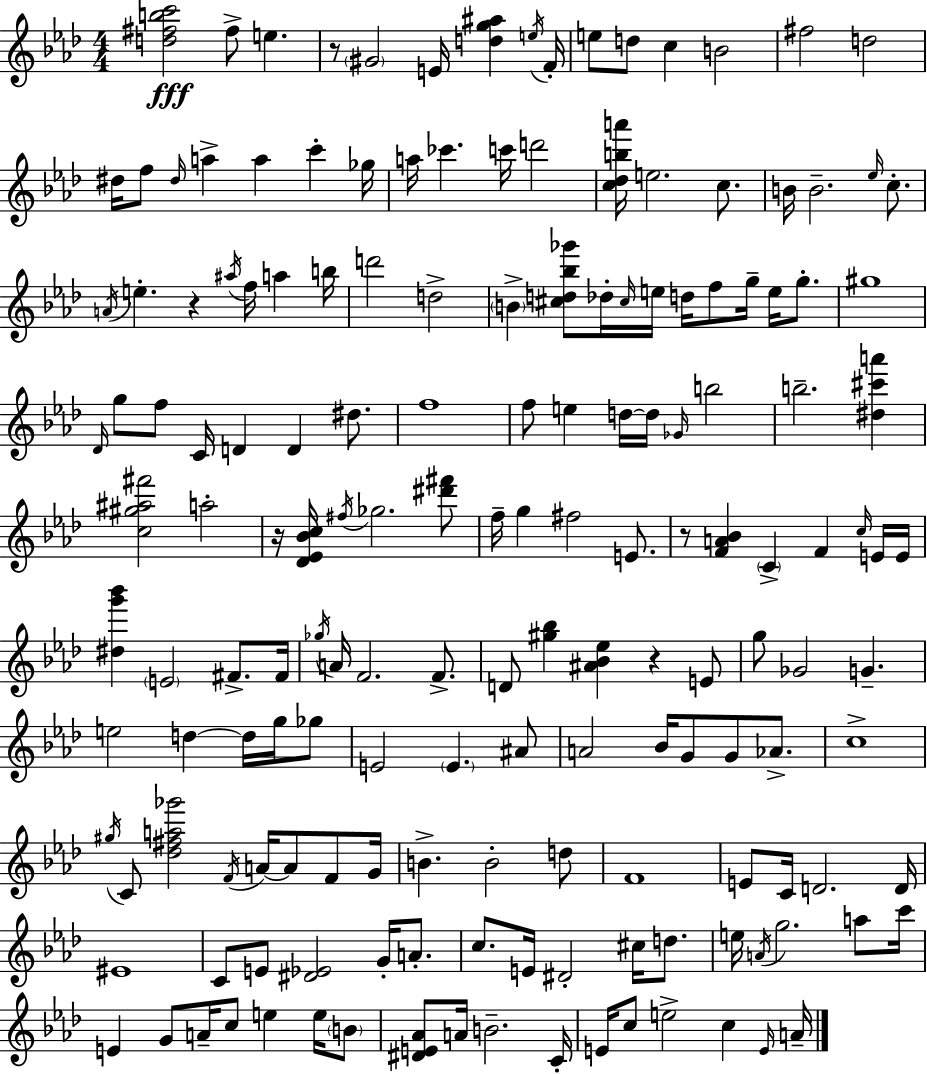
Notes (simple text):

[D5,F#5,B5,C6]/h F#5/e E5/q. R/e G#4/h E4/s [D5,G5,A#5]/q {E5/s} F4/s E5/e D5/e C5/q B4/h F#5/h D5/h D#5/s F5/e {D#5/s} A5/q A5/q C6/q Gb5/s A5/s Cb6/q. C6/s D6/h [C5,Db5,B5,A6]/s E5/h. C5/e. B4/s B4/h. {Eb5/s} C5/e. {A4/s} E5/q. R/q {A#5/s} F5/s A5/q B5/s D6/h D5/h B4/q [C#5,D5,Bb5,Gb6]/e Db5/s {C#5/s} E5/s D5/s F5/e G5/s E5/s G5/e. G#5/w {Db4/s} G5/e F5/e C4/s D4/q D4/q D#5/e. F5/w F5/e E5/q D5/s D5/s {Gb4/s} B5/h B5/h. [D#5,C#6,A6]/q [C5,G#5,A#5,F#6]/h A5/h R/s [Db4,Eb4,Bb4,C5]/s {F#5/s} Gb5/h. [D#6,F#6]/e F5/s G5/q F#5/h E4/e. R/e [F4,A4,Bb4]/q C4/q F4/q {C5/s} E4/s E4/s [D#5,G6,Bb6]/q E4/h F#4/e. F#4/s {Gb5/s} A4/s F4/h. F4/e. D4/e [G#5,Bb5]/q [A#4,Bb4,Eb5]/q R/q E4/e G5/e Gb4/h G4/q. E5/h D5/q D5/s G5/s Gb5/e E4/h E4/q. A#4/e A4/h Bb4/s G4/e G4/e Ab4/e. C5/w {G#5/s} C4/e [Db5,F#5,A5,Gb6]/h {F4/s} A4/s A4/e F4/e G4/s B4/q. B4/h D5/e F4/w E4/e C4/s D4/h. D4/s E#4/w C4/e E4/e [D#4,Eb4]/h G4/s A4/e. C5/e. E4/s D#4/h C#5/s D5/e. E5/s {A4/s} G5/h. A5/e C6/s E4/q G4/e A4/s C5/e E5/q E5/s B4/e [D#4,E4,Ab4]/e A4/s B4/h. C4/s E4/s C5/e E5/h C5/q {E4/s} A4/s